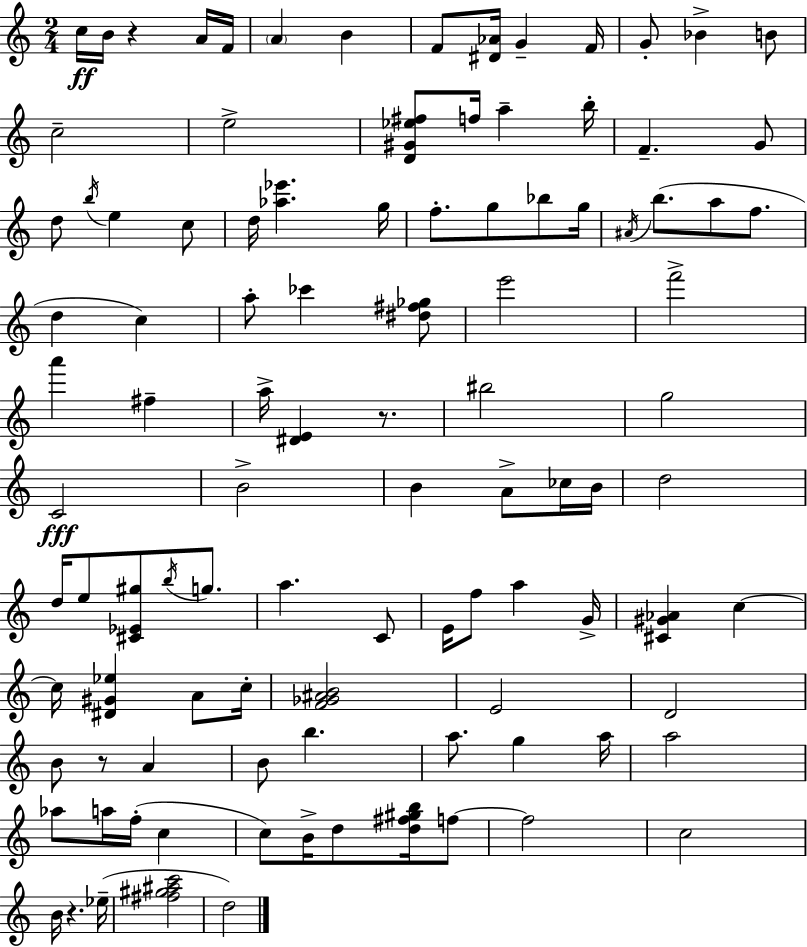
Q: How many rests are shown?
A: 4